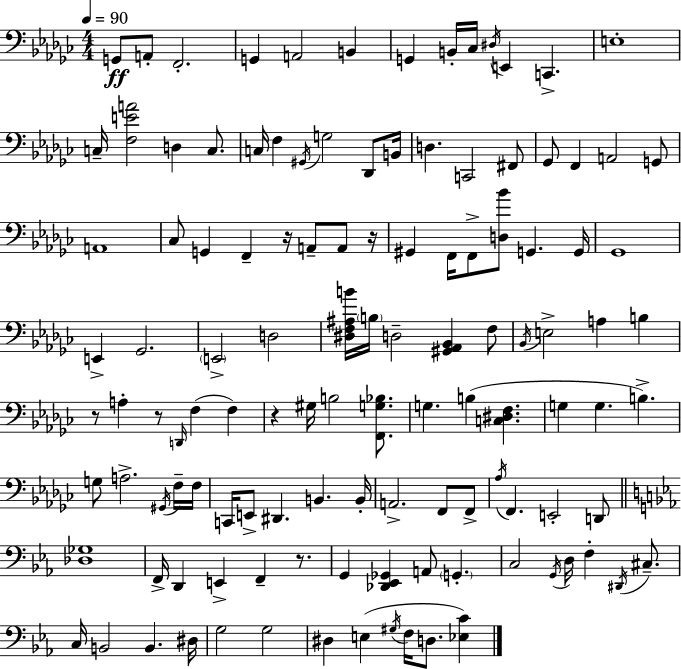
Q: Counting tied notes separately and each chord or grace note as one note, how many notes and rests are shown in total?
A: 119